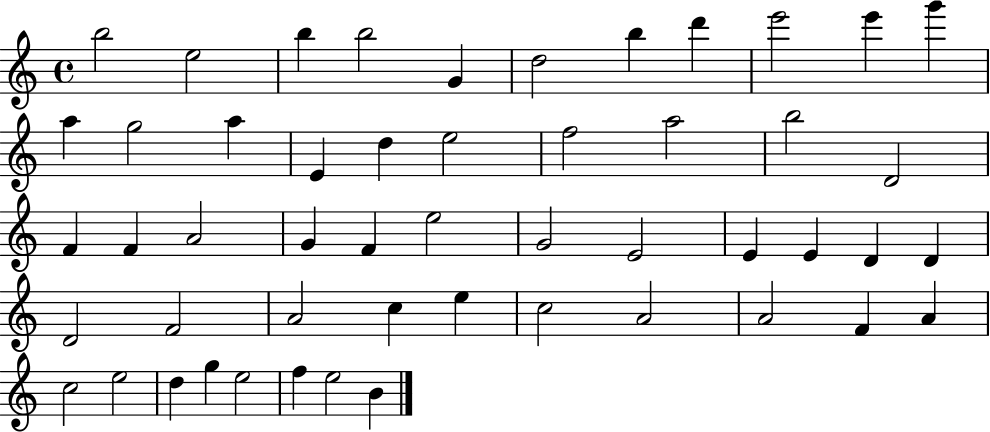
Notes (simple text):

B5/h E5/h B5/q B5/h G4/q D5/h B5/q D6/q E6/h E6/q G6/q A5/q G5/h A5/q E4/q D5/q E5/h F5/h A5/h B5/h D4/h F4/q F4/q A4/h G4/q F4/q E5/h G4/h E4/h E4/q E4/q D4/q D4/q D4/h F4/h A4/h C5/q E5/q C5/h A4/h A4/h F4/q A4/q C5/h E5/h D5/q G5/q E5/h F5/q E5/h B4/q